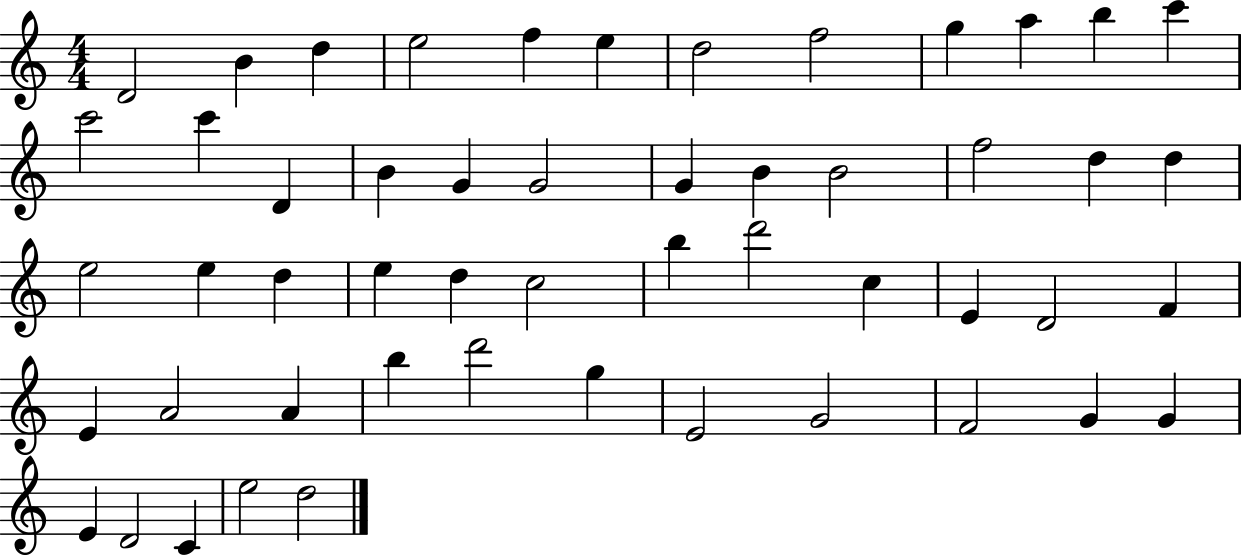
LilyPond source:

{
  \clef treble
  \numericTimeSignature
  \time 4/4
  \key c \major
  d'2 b'4 d''4 | e''2 f''4 e''4 | d''2 f''2 | g''4 a''4 b''4 c'''4 | \break c'''2 c'''4 d'4 | b'4 g'4 g'2 | g'4 b'4 b'2 | f''2 d''4 d''4 | \break e''2 e''4 d''4 | e''4 d''4 c''2 | b''4 d'''2 c''4 | e'4 d'2 f'4 | \break e'4 a'2 a'4 | b''4 d'''2 g''4 | e'2 g'2 | f'2 g'4 g'4 | \break e'4 d'2 c'4 | e''2 d''2 | \bar "|."
}